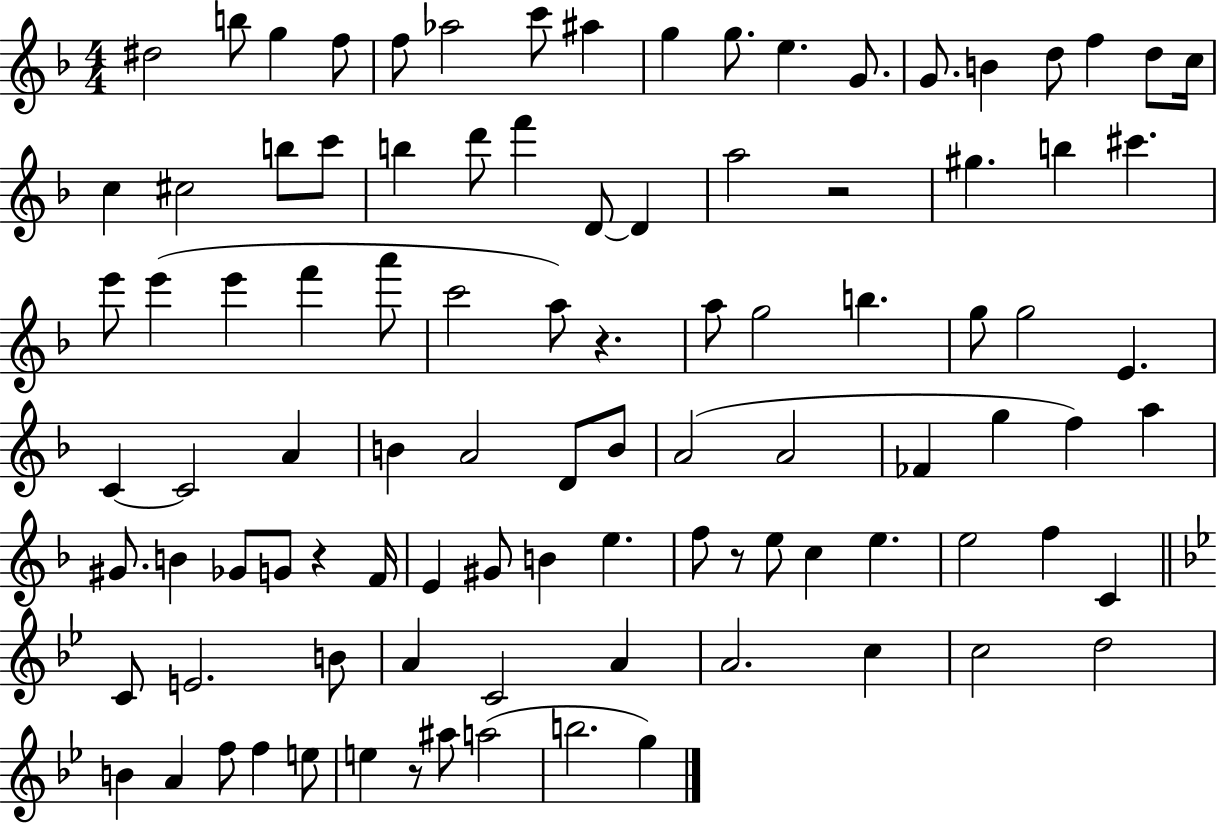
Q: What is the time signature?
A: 4/4